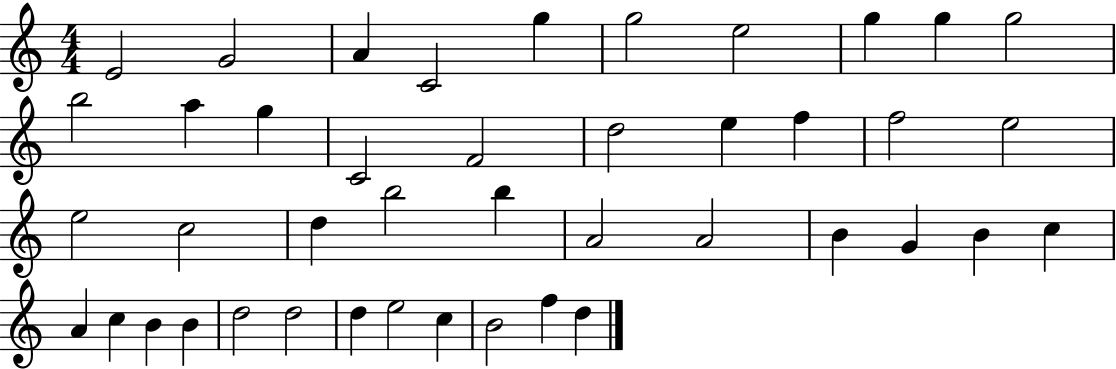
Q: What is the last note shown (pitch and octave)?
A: D5